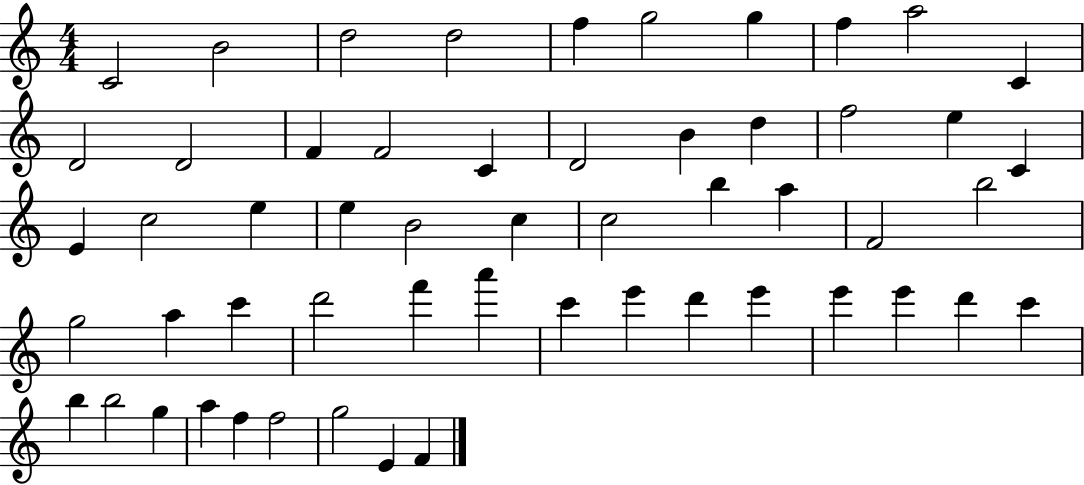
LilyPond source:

{
  \clef treble
  \numericTimeSignature
  \time 4/4
  \key c \major
  c'2 b'2 | d''2 d''2 | f''4 g''2 g''4 | f''4 a''2 c'4 | \break d'2 d'2 | f'4 f'2 c'4 | d'2 b'4 d''4 | f''2 e''4 c'4 | \break e'4 c''2 e''4 | e''4 b'2 c''4 | c''2 b''4 a''4 | f'2 b''2 | \break g''2 a''4 c'''4 | d'''2 f'''4 a'''4 | c'''4 e'''4 d'''4 e'''4 | e'''4 e'''4 d'''4 c'''4 | \break b''4 b''2 g''4 | a''4 f''4 f''2 | g''2 e'4 f'4 | \bar "|."
}